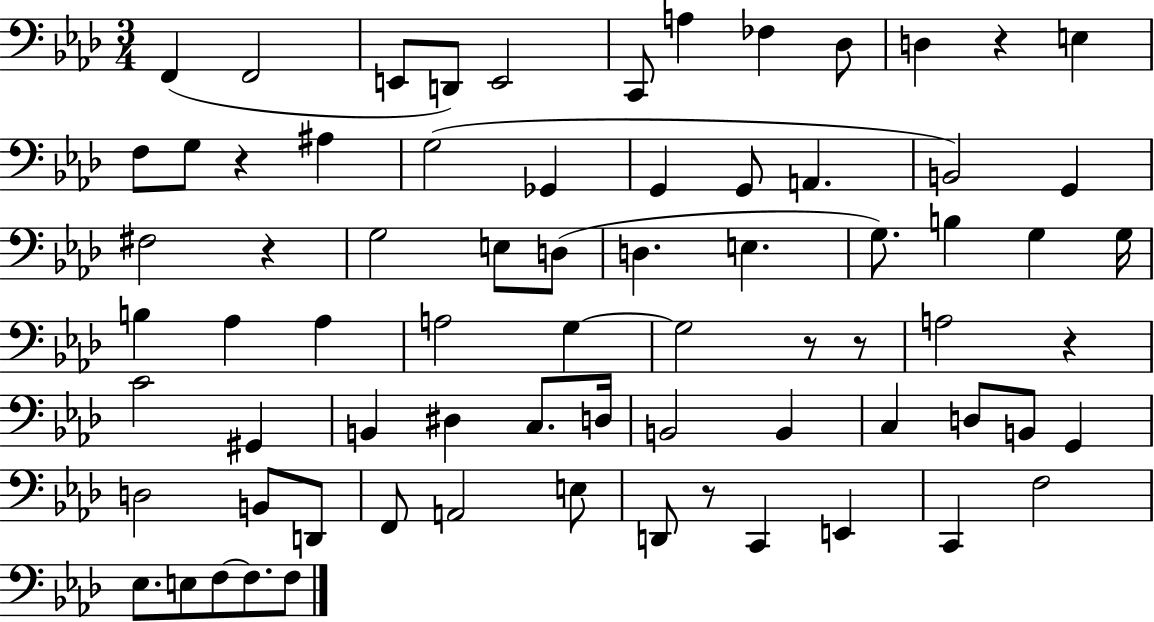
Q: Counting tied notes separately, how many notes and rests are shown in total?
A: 73